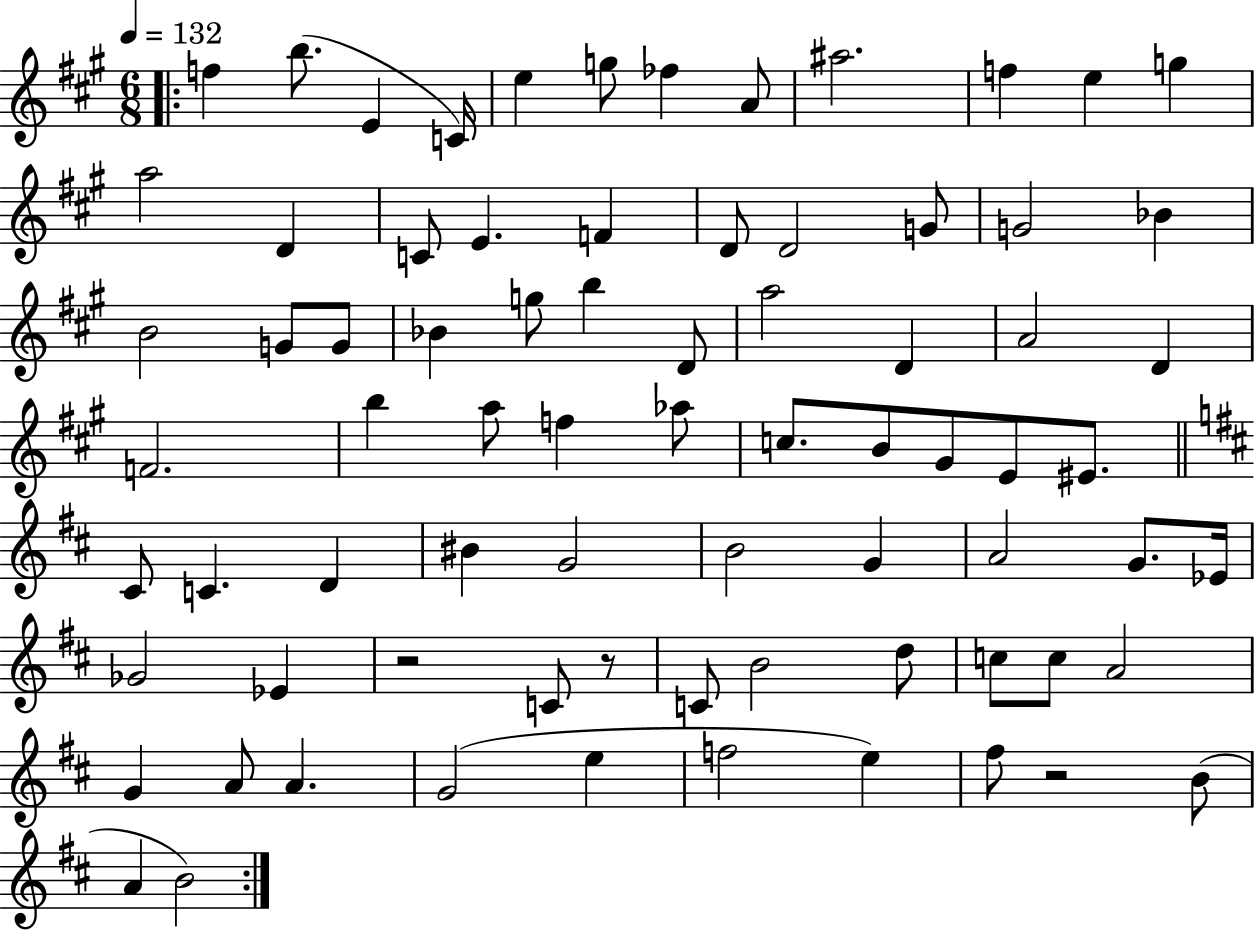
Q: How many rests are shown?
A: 3